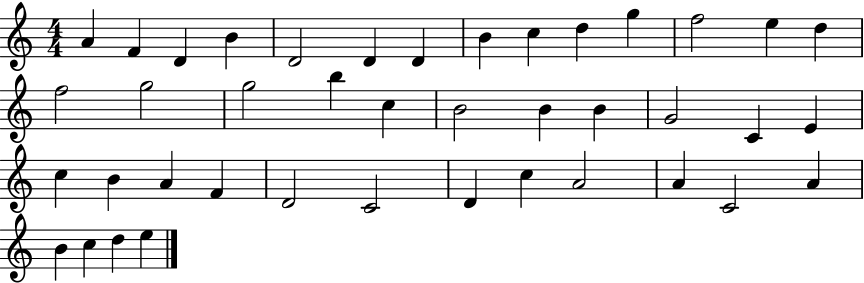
{
  \clef treble
  \numericTimeSignature
  \time 4/4
  \key c \major
  a'4 f'4 d'4 b'4 | d'2 d'4 d'4 | b'4 c''4 d''4 g''4 | f''2 e''4 d''4 | \break f''2 g''2 | g''2 b''4 c''4 | b'2 b'4 b'4 | g'2 c'4 e'4 | \break c''4 b'4 a'4 f'4 | d'2 c'2 | d'4 c''4 a'2 | a'4 c'2 a'4 | \break b'4 c''4 d''4 e''4 | \bar "|."
}